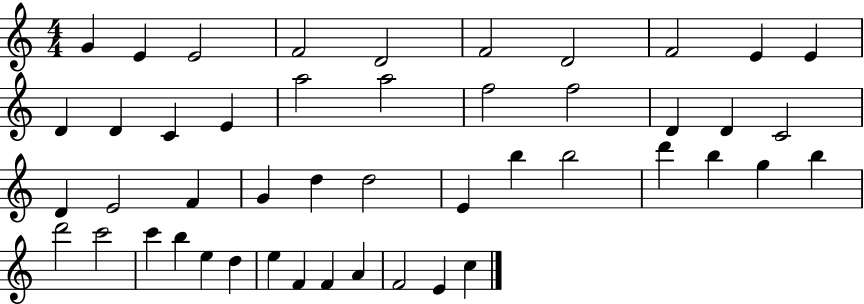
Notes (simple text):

G4/q E4/q E4/h F4/h D4/h F4/h D4/h F4/h E4/q E4/q D4/q D4/q C4/q E4/q A5/h A5/h F5/h F5/h D4/q D4/q C4/h D4/q E4/h F4/q G4/q D5/q D5/h E4/q B5/q B5/h D6/q B5/q G5/q B5/q D6/h C6/h C6/q B5/q E5/q D5/q E5/q F4/q F4/q A4/q F4/h E4/q C5/q